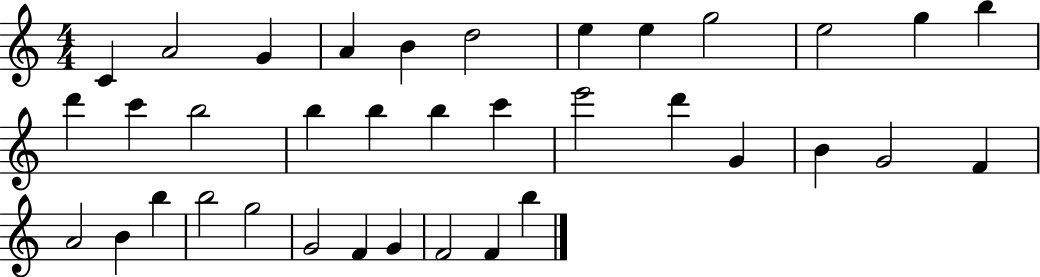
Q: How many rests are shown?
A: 0